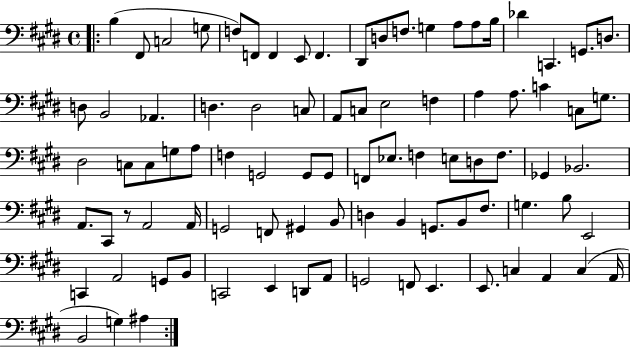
{
  \clef bass
  \time 4/4
  \defaultTimeSignature
  \key e \major
  \repeat volta 2 { \bar ".|:" b4( fis,8 c2 g8 | f8) f,8 f,4 e,8 f,4. | dis,8 d8 f8. g4 a8 a8 b16 | des'4 c,4. g,8. d8. | \break d8 b,2 aes,4. | d4. d2 c8 | a,8 c8 e2 f4 | a4 a8. c'4 c8 g8. | \break dis2 c8 c8 g8 a8 | f4 g,2 g,8 g,8 | f,8 ees8. f4 e8 d8 f8. | ges,4 bes,2. | \break a,8. cis,8 r8 a,2 a,16 | g,2 f,8 gis,4 b,8 | d4 b,4 g,8. b,8 fis8. | g4. b8 e,2 | \break c,4 a,2 g,8 b,8 | c,2 e,4 d,8 a,8 | g,2 f,8 e,4. | e,8. c4 a,4 c4( a,16 | \break b,2 g4) ais4 | }
}